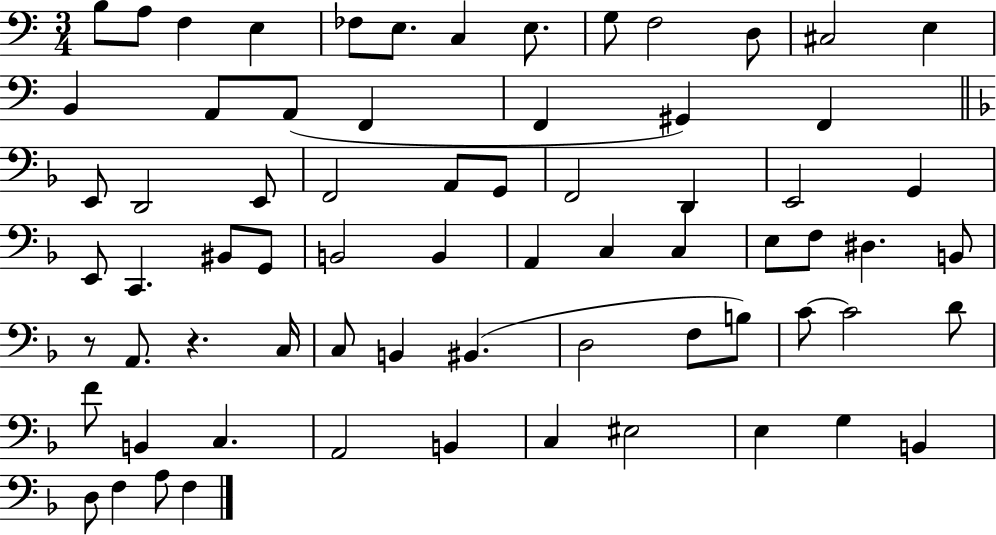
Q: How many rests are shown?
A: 2